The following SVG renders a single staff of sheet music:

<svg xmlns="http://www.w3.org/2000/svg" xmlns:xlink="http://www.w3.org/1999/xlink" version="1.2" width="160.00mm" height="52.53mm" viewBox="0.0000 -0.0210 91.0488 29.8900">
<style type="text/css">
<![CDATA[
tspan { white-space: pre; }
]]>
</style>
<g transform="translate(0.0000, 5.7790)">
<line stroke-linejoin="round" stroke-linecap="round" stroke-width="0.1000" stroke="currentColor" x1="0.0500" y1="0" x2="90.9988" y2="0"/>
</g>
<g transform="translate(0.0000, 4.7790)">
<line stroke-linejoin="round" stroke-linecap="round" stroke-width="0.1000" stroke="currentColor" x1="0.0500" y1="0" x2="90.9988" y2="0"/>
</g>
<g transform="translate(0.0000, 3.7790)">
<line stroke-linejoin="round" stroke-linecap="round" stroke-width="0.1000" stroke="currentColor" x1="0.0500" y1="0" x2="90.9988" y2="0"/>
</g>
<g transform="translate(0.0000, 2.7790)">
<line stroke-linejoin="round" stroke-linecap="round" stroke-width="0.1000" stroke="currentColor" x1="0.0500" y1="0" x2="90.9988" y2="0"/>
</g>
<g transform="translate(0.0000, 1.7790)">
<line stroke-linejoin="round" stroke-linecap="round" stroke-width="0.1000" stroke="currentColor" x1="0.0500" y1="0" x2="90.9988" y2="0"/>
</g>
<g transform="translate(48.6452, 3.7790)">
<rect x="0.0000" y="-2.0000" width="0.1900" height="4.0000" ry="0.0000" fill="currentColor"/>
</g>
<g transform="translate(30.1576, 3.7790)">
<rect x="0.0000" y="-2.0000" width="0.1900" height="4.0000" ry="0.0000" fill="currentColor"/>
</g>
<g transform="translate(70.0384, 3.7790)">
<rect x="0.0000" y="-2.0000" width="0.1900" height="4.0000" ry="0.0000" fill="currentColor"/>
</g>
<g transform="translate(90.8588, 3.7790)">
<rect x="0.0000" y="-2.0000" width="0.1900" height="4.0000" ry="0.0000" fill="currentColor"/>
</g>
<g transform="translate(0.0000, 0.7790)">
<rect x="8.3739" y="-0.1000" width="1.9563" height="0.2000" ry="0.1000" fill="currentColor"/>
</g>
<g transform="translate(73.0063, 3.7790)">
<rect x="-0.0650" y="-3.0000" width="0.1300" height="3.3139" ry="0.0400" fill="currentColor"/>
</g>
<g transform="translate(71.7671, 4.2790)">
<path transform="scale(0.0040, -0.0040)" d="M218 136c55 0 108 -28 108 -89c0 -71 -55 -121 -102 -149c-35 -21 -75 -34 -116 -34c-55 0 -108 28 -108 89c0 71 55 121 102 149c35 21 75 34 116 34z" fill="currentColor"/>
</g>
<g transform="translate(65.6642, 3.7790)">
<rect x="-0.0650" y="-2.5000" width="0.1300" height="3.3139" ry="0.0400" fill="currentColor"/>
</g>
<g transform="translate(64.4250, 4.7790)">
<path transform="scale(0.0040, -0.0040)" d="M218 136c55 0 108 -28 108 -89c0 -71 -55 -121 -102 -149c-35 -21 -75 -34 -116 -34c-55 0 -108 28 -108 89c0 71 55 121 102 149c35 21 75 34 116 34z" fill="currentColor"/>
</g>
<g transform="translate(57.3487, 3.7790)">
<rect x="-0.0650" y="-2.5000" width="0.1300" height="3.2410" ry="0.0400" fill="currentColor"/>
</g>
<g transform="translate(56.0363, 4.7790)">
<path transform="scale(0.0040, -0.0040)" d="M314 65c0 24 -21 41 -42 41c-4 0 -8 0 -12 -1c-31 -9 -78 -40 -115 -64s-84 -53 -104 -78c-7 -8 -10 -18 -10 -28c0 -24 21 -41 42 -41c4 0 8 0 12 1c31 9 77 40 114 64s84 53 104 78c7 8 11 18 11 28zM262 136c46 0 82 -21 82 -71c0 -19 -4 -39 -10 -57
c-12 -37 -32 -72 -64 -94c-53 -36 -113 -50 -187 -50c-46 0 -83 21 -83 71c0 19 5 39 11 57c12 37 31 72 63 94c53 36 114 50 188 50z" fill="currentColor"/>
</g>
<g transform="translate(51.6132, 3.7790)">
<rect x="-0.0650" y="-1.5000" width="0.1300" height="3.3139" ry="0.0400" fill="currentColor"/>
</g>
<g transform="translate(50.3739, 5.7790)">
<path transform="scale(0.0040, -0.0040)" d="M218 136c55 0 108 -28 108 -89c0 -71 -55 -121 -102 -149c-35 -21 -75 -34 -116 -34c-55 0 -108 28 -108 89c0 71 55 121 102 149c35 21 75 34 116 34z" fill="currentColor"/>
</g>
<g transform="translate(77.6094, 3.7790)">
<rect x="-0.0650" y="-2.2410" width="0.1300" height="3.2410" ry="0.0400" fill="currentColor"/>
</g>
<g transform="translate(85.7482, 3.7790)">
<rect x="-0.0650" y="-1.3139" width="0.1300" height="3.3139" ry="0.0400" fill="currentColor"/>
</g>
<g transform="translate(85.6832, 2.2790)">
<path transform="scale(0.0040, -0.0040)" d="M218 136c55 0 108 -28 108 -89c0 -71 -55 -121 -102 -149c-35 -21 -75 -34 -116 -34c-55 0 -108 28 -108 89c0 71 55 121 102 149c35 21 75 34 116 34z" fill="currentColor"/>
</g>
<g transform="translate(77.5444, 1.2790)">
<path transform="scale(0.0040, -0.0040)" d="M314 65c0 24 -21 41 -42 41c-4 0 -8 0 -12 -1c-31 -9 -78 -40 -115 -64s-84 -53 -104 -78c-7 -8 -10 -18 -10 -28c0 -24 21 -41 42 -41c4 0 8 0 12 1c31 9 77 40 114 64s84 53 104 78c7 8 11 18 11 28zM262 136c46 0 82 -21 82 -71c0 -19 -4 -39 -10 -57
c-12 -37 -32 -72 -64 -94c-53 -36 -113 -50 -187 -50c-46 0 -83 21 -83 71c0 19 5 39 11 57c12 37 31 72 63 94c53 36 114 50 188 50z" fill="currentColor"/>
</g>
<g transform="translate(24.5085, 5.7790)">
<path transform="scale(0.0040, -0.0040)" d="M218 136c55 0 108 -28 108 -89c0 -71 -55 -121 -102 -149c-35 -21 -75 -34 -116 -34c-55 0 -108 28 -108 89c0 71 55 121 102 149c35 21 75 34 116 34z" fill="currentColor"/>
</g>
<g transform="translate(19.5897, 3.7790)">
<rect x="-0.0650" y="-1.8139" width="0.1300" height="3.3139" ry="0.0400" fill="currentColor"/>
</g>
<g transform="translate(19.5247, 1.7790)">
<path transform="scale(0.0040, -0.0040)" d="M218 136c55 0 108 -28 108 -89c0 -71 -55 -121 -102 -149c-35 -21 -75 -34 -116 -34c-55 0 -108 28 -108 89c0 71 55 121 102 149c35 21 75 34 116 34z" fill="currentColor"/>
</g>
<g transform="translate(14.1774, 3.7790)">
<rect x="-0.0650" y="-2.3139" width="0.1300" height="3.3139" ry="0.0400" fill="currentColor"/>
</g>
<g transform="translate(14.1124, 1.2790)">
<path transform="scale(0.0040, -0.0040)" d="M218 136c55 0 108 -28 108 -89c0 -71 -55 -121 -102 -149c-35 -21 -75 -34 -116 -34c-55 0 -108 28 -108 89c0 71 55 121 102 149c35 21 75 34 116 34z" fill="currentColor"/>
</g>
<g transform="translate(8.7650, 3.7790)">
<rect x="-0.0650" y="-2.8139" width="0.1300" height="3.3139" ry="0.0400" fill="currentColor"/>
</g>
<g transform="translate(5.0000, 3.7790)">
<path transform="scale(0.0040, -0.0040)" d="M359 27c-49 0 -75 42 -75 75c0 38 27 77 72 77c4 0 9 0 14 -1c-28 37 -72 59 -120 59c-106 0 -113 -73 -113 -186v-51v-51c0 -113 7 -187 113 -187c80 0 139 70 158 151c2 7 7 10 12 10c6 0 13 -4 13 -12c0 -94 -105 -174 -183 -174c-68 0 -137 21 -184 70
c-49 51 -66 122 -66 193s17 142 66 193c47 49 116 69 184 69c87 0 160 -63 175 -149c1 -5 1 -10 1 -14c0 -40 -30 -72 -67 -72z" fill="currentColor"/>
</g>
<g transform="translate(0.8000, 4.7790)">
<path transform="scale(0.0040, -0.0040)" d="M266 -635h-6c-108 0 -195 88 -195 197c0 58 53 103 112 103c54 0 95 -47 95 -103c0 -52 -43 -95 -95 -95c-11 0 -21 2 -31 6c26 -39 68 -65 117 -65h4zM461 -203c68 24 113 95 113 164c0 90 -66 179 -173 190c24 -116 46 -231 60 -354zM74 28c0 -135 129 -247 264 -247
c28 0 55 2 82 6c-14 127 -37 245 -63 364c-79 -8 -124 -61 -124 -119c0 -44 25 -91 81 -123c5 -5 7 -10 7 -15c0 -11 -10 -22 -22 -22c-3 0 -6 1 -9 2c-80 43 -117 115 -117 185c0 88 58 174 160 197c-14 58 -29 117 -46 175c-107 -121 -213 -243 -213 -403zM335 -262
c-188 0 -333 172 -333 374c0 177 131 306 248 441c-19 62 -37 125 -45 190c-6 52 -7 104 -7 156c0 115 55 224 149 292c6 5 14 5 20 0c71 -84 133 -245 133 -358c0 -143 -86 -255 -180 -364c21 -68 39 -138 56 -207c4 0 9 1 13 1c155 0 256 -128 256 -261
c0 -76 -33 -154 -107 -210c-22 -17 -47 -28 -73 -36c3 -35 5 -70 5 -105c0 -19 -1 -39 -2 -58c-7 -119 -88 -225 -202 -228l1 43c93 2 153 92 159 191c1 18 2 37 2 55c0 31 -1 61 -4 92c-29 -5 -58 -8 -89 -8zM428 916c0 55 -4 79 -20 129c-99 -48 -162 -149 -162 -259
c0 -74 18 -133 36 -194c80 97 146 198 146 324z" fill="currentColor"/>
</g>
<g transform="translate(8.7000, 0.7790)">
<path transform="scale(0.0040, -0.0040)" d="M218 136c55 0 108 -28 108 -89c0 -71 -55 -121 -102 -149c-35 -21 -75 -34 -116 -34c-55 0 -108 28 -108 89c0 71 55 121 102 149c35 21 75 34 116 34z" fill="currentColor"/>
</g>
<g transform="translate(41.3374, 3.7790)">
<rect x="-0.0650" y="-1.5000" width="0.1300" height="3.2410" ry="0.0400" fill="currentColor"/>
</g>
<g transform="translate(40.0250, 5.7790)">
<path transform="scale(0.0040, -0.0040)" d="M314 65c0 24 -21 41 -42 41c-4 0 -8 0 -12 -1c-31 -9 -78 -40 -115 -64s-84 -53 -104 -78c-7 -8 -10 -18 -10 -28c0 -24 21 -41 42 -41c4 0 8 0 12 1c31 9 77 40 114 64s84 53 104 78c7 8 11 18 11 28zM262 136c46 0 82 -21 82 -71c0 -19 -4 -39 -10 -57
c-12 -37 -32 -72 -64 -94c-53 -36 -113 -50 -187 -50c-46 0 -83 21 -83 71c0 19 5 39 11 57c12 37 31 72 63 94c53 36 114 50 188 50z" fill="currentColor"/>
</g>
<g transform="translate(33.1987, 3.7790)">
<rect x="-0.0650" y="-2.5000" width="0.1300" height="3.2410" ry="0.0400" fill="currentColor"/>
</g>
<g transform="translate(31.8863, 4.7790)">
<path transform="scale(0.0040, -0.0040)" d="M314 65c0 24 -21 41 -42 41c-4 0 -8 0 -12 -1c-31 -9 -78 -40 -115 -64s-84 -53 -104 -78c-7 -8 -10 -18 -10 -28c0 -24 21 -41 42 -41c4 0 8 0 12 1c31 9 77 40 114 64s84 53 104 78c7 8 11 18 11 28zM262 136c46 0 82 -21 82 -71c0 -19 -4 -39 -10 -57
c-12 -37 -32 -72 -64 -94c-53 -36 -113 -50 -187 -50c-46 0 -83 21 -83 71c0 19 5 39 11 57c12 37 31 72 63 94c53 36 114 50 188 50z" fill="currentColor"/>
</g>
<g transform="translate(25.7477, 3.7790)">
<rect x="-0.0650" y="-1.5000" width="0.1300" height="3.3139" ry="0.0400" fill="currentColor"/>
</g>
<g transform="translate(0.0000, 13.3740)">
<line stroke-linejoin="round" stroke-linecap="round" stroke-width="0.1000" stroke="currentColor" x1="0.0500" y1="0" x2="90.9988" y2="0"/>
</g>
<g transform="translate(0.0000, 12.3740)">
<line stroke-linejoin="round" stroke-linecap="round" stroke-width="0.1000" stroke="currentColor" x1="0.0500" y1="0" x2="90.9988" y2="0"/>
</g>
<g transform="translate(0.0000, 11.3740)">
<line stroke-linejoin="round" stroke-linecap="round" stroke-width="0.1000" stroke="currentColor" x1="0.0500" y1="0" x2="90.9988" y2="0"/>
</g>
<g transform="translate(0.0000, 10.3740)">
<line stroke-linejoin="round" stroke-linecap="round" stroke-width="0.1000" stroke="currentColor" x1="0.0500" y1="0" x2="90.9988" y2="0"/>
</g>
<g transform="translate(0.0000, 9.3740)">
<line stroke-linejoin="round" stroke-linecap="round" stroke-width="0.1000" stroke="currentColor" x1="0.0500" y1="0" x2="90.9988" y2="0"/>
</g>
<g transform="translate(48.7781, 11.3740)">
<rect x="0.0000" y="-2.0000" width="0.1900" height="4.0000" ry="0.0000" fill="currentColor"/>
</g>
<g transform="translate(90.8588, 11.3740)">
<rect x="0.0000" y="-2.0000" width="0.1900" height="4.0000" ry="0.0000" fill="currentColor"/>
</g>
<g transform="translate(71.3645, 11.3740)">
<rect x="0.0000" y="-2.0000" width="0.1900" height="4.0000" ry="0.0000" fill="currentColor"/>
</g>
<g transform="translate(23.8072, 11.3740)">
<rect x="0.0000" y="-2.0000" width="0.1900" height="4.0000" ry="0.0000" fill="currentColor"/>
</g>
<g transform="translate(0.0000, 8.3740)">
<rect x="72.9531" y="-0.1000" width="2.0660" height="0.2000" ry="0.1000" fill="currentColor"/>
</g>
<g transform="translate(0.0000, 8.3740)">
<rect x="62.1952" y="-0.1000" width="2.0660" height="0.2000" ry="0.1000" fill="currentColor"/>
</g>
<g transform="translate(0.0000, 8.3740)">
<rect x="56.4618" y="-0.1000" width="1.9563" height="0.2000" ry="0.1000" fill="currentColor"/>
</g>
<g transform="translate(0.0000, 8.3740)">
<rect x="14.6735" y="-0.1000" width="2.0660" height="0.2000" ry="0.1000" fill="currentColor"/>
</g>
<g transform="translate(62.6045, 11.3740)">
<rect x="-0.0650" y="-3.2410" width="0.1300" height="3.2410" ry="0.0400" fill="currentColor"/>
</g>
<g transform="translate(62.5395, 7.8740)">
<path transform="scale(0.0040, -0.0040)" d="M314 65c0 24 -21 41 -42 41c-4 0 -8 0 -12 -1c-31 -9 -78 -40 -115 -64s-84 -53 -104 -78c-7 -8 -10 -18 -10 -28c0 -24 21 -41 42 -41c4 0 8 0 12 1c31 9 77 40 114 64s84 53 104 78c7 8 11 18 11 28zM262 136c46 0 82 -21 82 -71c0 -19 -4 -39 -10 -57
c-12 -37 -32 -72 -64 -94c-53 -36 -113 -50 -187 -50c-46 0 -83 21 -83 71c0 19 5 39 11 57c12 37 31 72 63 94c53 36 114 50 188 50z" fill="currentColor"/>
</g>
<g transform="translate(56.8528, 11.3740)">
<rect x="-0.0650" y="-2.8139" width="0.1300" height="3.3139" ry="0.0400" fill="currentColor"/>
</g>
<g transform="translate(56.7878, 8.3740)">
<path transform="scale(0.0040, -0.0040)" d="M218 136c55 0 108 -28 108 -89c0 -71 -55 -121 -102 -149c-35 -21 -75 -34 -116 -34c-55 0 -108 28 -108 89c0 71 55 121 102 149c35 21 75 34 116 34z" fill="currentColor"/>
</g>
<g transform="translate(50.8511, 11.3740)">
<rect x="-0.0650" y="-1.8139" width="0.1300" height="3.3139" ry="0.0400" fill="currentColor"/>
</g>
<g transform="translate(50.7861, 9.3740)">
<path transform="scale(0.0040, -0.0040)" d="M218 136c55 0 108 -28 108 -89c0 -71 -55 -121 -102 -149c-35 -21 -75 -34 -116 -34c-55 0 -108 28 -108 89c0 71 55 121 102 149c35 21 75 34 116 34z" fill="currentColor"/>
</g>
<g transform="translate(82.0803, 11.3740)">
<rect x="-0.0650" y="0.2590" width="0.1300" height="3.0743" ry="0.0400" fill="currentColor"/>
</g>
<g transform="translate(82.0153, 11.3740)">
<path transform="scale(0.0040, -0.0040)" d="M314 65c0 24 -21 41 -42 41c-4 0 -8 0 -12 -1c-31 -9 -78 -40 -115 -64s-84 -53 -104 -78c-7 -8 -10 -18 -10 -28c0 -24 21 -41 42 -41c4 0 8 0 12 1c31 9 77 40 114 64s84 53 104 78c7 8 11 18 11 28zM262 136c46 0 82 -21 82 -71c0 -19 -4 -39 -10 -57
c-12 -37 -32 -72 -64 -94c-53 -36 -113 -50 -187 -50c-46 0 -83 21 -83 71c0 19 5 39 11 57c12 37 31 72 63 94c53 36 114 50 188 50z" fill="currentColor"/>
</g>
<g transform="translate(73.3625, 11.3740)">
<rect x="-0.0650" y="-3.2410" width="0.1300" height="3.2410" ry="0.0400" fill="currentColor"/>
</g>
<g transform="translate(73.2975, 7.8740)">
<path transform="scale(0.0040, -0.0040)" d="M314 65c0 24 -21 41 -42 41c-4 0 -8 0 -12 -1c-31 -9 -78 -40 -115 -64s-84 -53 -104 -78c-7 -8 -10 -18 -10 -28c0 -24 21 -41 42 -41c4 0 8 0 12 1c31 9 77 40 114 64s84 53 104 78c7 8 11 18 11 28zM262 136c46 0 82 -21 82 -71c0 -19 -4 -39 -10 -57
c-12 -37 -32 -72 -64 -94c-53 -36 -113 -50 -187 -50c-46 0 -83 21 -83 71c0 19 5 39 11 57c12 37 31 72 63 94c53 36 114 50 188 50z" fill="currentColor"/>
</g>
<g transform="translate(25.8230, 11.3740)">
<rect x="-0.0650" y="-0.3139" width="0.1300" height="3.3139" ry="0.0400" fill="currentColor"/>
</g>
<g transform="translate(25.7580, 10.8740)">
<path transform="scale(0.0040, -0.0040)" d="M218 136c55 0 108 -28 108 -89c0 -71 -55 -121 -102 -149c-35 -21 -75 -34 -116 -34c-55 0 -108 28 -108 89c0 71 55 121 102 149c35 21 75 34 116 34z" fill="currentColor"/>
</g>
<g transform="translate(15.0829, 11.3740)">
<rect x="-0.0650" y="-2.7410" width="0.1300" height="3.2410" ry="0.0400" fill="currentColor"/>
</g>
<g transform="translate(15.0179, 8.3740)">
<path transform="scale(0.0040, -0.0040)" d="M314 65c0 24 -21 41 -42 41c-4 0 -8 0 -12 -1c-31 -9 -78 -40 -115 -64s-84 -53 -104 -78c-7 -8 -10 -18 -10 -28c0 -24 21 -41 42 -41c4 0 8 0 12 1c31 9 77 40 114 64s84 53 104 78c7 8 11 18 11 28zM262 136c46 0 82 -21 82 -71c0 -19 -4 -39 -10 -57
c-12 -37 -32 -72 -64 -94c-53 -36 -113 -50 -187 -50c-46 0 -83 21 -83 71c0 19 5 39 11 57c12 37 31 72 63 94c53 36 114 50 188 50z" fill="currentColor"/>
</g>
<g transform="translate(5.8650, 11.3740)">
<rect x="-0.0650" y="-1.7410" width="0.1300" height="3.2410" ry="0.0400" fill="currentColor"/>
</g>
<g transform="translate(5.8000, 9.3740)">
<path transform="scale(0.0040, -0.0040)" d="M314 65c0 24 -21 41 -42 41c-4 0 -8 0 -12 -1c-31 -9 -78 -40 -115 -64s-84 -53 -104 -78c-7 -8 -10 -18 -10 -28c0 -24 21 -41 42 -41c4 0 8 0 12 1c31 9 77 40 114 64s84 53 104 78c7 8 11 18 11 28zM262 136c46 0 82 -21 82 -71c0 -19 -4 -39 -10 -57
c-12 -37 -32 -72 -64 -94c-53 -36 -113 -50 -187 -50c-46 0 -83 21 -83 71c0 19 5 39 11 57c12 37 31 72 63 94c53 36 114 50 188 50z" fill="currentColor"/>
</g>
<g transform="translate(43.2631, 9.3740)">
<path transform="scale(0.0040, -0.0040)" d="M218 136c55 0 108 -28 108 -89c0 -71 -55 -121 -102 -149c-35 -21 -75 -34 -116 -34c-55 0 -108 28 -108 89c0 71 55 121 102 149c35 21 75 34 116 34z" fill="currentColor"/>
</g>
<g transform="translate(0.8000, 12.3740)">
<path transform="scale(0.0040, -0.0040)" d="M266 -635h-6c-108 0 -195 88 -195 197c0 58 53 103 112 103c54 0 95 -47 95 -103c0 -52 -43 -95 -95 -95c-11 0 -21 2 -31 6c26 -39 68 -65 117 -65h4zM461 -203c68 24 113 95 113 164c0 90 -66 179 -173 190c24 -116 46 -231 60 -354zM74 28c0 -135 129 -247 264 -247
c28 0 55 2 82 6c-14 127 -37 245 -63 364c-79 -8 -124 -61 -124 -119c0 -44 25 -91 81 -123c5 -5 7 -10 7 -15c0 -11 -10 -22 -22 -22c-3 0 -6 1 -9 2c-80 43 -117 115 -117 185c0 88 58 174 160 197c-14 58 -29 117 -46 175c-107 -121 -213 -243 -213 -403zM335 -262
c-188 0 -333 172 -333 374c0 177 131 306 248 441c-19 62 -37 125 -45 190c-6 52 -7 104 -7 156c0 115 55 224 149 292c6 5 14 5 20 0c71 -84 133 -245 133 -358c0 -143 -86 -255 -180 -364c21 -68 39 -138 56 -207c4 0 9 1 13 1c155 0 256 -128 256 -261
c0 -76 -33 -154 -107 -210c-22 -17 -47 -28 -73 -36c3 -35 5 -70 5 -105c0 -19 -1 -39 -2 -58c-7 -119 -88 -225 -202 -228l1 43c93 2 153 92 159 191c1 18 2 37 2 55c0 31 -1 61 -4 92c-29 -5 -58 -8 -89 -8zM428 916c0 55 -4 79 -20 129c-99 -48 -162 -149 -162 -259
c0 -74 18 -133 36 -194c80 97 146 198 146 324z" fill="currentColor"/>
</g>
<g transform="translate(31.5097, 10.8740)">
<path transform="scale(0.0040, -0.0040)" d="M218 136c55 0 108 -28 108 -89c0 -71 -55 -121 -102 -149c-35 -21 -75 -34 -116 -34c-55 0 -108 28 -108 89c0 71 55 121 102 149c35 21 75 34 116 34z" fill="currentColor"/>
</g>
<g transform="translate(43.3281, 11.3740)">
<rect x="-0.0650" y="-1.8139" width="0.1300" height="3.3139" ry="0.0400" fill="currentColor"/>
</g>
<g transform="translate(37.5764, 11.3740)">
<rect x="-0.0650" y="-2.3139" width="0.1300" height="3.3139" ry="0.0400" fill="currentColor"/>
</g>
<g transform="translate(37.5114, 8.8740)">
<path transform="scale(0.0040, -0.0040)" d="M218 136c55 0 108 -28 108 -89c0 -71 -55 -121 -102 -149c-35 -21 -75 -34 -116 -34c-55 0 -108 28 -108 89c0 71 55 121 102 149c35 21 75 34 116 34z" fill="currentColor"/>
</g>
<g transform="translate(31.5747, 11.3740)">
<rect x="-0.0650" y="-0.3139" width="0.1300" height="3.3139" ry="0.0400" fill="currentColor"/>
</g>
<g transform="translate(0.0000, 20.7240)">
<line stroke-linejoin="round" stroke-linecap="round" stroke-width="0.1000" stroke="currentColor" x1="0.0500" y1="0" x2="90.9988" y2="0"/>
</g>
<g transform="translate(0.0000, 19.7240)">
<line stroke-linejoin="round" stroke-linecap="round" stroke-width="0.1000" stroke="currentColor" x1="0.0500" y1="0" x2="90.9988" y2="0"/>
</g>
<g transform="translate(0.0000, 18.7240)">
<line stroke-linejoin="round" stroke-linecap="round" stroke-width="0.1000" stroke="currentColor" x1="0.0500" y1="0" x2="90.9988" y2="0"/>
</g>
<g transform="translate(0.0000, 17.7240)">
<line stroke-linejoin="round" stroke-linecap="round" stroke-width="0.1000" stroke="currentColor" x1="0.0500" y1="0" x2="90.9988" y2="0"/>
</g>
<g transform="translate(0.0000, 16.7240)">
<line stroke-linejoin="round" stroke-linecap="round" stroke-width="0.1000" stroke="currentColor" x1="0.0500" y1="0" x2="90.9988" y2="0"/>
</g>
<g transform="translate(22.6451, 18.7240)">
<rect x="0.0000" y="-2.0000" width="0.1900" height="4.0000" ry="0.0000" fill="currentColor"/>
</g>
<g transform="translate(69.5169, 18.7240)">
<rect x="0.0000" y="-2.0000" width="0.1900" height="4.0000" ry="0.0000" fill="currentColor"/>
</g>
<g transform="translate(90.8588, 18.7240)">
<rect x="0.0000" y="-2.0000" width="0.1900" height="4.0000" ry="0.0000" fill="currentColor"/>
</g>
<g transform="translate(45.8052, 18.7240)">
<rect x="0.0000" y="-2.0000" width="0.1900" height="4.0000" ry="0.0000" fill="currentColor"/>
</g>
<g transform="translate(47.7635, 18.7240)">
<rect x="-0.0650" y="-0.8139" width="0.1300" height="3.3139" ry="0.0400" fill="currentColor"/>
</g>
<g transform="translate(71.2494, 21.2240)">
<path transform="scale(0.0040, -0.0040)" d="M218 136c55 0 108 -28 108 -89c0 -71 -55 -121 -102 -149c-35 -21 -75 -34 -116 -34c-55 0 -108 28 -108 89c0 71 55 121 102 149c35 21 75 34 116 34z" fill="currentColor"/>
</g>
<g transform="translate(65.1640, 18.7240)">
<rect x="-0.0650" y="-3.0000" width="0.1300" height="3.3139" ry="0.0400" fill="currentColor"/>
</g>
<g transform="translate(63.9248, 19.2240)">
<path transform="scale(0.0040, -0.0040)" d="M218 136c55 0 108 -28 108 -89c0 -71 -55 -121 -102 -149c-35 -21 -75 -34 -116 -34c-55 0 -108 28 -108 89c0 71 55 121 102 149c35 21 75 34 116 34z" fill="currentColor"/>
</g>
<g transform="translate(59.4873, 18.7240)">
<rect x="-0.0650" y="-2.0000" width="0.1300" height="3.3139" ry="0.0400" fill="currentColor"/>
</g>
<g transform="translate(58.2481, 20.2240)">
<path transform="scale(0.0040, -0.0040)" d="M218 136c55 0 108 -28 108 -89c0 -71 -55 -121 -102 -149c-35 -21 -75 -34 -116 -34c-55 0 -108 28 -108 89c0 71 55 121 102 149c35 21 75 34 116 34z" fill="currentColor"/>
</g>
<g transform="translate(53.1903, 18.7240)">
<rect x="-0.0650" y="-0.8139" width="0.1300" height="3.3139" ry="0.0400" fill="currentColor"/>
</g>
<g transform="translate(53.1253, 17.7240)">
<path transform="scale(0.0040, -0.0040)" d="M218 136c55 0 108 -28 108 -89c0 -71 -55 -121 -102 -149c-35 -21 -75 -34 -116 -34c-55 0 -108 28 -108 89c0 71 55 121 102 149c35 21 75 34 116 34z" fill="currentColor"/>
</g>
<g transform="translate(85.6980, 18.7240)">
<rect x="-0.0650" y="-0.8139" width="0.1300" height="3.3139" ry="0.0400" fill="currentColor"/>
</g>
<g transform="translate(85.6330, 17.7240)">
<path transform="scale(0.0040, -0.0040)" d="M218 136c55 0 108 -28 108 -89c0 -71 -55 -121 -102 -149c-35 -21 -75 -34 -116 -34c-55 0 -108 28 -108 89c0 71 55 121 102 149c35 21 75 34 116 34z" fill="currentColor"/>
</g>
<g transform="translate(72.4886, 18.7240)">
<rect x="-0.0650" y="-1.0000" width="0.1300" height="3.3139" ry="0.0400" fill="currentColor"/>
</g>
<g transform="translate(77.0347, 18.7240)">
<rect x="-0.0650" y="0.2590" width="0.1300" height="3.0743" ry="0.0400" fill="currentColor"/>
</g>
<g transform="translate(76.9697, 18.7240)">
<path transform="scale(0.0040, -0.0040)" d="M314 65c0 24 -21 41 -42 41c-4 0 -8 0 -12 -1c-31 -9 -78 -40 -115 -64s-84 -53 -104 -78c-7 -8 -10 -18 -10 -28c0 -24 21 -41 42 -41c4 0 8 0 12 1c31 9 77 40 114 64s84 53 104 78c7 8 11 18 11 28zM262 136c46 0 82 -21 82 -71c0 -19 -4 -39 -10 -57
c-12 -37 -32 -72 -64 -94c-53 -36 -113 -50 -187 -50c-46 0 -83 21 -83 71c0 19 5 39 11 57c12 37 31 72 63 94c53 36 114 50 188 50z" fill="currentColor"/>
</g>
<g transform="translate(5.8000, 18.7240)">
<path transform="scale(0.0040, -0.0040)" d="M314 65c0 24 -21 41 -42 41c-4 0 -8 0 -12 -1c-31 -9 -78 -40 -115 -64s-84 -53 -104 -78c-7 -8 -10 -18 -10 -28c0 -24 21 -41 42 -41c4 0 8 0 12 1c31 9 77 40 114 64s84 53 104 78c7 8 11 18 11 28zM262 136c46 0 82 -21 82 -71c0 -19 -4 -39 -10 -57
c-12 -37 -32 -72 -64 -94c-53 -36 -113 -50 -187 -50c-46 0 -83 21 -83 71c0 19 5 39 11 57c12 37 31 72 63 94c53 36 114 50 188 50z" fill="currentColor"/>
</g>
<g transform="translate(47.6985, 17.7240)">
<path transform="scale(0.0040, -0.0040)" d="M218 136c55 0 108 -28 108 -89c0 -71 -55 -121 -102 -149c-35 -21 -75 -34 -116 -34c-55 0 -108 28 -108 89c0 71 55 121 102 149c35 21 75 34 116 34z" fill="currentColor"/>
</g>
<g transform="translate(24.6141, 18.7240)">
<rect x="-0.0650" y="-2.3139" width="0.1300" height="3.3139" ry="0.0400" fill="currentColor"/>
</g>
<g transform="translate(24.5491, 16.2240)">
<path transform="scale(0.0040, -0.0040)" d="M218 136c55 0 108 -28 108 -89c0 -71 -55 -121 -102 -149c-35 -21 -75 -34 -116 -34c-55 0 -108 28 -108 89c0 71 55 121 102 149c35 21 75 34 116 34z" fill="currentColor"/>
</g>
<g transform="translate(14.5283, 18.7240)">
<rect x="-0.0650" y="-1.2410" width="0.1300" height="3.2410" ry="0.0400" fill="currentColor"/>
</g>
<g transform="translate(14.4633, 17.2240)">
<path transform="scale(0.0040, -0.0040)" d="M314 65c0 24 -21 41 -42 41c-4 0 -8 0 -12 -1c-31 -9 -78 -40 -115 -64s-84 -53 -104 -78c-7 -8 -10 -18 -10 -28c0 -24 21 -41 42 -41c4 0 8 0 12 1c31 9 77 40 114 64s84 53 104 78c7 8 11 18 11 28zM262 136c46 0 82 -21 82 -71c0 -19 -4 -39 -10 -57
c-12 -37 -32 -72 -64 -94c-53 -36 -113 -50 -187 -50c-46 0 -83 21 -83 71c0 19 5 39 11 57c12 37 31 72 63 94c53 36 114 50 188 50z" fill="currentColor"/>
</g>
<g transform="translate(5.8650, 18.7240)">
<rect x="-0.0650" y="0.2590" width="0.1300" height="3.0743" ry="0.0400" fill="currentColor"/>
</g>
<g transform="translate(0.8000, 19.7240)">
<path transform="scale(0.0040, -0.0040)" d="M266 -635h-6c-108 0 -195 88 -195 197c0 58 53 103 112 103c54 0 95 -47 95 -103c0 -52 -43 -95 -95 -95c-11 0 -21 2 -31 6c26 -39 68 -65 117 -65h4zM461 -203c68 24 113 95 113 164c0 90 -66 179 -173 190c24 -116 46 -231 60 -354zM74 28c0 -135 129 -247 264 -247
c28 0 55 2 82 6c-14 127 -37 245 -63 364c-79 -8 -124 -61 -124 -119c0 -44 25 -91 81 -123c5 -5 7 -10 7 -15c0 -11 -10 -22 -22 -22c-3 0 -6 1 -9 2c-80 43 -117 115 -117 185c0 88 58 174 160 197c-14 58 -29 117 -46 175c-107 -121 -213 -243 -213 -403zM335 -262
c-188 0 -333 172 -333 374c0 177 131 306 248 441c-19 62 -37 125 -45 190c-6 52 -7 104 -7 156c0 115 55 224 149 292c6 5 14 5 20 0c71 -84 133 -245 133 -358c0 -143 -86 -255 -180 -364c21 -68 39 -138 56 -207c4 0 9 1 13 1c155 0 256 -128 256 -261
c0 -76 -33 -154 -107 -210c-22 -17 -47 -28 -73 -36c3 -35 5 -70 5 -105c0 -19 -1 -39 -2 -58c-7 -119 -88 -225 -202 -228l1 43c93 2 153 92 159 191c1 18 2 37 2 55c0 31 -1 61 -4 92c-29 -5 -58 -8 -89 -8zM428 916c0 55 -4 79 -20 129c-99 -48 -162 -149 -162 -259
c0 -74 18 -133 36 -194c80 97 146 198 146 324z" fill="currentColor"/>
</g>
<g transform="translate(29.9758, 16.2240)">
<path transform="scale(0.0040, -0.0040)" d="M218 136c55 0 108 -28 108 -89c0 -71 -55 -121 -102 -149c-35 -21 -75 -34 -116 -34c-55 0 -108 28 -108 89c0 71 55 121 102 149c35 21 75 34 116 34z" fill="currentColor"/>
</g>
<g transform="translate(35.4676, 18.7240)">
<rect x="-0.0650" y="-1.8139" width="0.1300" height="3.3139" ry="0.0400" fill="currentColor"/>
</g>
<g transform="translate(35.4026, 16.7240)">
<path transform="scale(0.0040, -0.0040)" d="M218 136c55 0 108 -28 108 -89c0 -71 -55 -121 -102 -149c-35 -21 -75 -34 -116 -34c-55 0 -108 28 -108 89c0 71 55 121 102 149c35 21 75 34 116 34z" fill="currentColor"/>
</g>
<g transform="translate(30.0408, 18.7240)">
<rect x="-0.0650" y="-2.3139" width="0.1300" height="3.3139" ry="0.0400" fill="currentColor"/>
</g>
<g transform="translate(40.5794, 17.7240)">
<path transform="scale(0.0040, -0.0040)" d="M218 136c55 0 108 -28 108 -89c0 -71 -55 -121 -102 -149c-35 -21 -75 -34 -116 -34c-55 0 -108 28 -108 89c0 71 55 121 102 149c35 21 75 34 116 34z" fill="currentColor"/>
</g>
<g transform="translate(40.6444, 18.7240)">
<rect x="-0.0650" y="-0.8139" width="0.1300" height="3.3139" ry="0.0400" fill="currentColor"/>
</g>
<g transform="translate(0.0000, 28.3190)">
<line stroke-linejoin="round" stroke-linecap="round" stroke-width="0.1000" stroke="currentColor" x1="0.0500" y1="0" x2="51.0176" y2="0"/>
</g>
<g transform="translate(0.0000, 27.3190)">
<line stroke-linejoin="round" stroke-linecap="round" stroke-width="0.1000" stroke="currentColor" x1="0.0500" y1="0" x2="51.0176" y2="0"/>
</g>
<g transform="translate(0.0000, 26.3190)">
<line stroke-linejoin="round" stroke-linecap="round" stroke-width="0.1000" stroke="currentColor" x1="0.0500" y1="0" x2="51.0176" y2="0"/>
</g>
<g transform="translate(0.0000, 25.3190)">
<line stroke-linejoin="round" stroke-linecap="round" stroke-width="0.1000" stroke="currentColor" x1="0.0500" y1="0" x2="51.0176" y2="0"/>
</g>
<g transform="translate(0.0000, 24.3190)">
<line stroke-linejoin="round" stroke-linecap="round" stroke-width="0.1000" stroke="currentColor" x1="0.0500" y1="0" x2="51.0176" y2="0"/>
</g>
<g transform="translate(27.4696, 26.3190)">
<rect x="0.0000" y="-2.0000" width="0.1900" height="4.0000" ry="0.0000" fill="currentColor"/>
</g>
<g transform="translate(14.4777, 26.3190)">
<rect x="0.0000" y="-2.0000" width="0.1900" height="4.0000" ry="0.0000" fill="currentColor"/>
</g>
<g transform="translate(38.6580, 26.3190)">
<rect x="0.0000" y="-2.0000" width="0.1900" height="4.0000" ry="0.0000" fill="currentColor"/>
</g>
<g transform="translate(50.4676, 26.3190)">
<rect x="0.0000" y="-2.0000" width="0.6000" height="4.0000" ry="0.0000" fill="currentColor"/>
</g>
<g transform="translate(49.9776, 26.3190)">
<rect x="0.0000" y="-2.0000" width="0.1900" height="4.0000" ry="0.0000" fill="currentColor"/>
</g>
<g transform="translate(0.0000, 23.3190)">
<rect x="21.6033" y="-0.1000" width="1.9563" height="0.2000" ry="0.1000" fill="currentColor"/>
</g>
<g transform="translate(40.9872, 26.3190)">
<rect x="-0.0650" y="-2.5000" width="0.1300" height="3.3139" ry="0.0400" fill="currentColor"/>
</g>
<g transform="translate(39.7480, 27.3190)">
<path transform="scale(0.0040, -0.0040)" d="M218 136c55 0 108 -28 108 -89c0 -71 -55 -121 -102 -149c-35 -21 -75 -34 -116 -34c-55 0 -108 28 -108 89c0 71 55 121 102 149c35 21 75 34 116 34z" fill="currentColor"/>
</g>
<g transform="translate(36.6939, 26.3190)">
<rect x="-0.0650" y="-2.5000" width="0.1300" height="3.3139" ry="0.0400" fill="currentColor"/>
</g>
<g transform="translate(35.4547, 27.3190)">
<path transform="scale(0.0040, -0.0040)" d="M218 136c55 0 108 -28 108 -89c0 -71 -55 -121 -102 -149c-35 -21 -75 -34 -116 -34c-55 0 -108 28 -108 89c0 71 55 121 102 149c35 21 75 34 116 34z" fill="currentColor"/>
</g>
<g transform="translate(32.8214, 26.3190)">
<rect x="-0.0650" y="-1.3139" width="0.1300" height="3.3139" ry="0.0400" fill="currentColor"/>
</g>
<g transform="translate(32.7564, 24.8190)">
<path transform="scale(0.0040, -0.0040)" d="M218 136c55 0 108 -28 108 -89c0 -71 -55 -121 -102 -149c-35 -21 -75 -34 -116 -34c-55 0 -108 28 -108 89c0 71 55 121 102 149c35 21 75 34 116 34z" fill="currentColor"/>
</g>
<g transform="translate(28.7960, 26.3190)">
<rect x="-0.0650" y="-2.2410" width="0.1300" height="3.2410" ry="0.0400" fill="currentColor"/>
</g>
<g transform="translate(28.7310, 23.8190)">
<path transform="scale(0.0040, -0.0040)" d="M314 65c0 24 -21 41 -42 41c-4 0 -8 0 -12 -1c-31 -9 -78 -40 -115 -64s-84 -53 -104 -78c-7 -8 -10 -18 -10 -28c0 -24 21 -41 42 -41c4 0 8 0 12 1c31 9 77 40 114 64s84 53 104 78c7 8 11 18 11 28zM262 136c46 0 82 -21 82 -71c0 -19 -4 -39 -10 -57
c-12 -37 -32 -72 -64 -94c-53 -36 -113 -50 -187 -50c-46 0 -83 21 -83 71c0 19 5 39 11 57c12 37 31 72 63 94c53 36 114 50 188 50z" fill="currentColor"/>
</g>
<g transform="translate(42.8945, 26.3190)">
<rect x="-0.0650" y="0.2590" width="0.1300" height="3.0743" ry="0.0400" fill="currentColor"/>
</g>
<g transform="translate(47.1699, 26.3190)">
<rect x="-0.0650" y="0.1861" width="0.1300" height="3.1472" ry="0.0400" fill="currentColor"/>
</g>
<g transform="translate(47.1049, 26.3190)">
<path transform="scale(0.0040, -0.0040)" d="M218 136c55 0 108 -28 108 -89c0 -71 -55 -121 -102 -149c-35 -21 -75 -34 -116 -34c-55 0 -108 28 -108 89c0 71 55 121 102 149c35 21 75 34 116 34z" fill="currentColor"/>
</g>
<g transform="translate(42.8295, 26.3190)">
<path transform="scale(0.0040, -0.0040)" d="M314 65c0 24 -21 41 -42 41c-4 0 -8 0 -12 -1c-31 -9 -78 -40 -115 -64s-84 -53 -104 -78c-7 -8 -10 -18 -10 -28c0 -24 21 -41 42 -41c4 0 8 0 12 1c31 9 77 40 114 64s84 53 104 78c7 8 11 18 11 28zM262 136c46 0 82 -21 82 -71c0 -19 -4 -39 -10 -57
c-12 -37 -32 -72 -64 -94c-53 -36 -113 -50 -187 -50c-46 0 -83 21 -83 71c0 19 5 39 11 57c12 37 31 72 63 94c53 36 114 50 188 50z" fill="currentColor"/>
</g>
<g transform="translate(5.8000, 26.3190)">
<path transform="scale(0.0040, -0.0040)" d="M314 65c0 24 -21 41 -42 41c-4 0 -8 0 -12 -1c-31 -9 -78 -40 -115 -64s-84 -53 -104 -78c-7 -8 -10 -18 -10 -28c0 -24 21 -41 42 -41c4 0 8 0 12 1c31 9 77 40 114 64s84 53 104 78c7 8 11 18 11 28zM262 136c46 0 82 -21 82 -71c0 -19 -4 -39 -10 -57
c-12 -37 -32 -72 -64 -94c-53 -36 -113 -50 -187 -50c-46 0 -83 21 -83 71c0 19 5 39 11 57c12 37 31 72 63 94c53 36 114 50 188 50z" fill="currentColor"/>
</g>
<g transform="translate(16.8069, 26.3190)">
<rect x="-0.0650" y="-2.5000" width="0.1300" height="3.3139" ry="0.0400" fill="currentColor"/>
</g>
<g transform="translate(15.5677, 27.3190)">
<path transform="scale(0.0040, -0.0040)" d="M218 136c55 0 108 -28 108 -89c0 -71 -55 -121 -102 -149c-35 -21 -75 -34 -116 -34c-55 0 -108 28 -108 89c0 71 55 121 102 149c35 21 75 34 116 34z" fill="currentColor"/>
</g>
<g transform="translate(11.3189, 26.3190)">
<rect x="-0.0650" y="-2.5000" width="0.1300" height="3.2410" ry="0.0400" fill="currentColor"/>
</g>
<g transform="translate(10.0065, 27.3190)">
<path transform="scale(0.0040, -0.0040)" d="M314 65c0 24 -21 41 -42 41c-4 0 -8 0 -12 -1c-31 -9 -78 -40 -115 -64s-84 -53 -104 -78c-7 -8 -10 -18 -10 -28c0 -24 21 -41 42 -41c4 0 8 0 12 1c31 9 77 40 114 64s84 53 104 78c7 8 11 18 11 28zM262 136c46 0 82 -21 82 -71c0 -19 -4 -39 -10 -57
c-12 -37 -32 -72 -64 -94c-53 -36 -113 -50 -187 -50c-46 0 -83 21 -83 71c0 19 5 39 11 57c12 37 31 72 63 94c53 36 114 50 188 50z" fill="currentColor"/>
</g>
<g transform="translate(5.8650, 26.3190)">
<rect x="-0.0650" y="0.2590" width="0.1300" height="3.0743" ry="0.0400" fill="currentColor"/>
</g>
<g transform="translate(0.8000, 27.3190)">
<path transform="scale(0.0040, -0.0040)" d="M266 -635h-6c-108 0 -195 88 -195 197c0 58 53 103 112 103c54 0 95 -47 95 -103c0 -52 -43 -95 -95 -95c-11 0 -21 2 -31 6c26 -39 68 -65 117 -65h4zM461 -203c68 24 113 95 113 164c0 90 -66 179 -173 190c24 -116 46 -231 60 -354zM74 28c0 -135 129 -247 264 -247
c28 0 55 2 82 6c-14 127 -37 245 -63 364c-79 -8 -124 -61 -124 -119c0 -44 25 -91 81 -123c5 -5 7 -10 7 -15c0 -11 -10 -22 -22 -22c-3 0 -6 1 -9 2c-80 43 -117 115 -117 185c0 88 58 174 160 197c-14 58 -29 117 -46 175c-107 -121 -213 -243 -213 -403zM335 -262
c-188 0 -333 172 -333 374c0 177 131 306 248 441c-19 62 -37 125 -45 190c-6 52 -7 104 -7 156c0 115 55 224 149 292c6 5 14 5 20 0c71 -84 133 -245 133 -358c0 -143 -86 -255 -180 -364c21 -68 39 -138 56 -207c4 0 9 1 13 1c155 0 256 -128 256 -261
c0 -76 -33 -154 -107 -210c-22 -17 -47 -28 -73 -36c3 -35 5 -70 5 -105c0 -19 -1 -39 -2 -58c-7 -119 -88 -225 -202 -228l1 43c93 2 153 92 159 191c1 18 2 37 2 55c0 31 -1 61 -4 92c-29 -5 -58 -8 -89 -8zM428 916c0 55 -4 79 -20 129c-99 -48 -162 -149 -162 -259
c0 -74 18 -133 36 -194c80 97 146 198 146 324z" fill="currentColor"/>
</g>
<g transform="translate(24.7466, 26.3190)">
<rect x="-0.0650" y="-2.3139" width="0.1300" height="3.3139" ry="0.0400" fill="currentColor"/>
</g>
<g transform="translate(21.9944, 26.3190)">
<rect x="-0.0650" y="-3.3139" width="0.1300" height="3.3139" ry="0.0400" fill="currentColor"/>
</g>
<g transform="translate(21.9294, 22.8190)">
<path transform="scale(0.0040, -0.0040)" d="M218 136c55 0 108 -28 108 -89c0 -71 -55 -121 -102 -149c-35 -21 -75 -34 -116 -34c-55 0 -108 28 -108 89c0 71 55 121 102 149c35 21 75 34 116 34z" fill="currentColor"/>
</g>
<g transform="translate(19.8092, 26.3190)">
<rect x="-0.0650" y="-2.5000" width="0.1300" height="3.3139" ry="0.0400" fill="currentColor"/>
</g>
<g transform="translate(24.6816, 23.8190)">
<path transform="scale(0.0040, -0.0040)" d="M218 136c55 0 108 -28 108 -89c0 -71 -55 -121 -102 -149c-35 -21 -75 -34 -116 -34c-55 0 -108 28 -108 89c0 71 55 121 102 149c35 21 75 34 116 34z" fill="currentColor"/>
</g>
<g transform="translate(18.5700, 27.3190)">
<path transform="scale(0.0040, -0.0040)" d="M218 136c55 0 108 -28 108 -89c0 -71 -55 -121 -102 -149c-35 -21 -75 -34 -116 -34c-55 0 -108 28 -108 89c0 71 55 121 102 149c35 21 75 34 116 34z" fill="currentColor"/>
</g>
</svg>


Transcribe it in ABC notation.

X:1
T:
M:C
L:1/8
K:C
a2 g2 f2 E2 | G4 E4 | E2 G4 G2 | A2 g4 e2 |
f4 a4 | c2 c2 g2 f2 | f2 a2 b4 | b4 B4 |
B4 e4 | g2 g2 f2 d2 | d2 d2 F2 A2 | D2 B4 d2 |
B4 G4 | G2 G2 b2 g2 | g4 e2 G2 | G2 B4 B2 |]